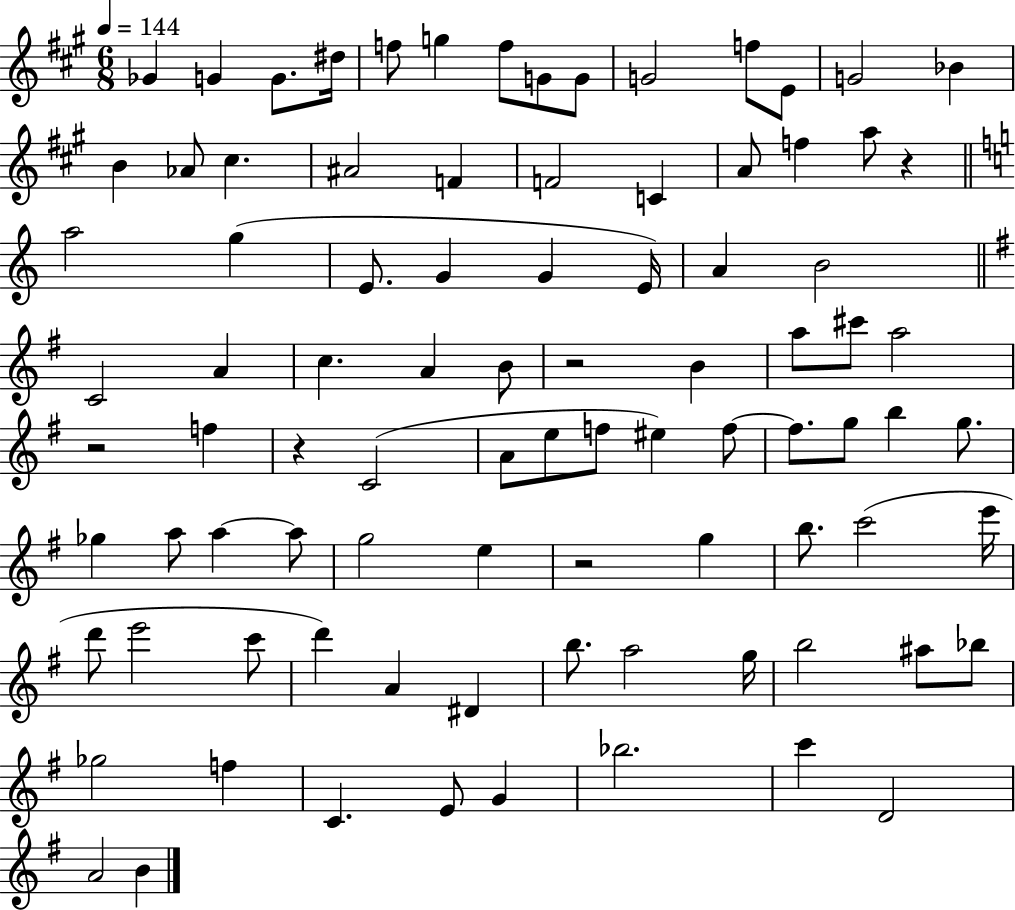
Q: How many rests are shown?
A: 5